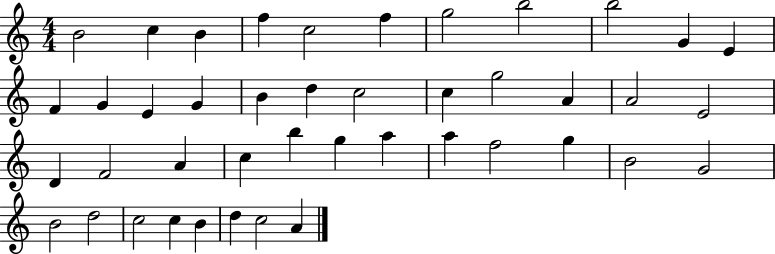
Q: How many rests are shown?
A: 0